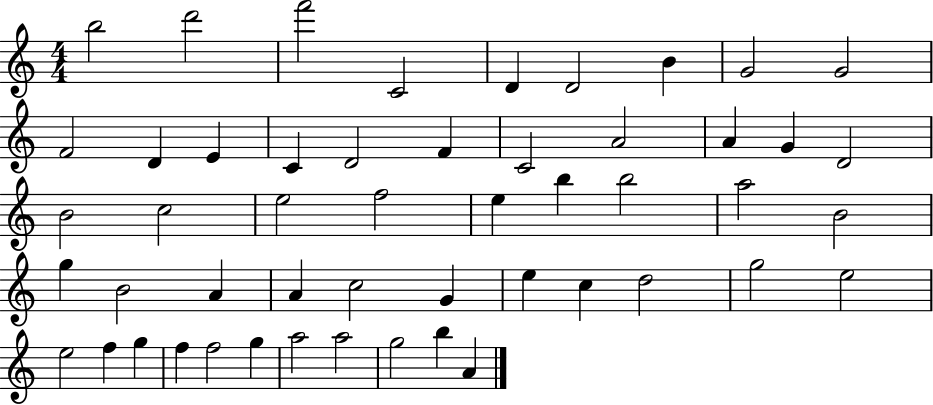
B5/h D6/h F6/h C4/h D4/q D4/h B4/q G4/h G4/h F4/h D4/q E4/q C4/q D4/h F4/q C4/h A4/h A4/q G4/q D4/h B4/h C5/h E5/h F5/h E5/q B5/q B5/h A5/h B4/h G5/q B4/h A4/q A4/q C5/h G4/q E5/q C5/q D5/h G5/h E5/h E5/h F5/q G5/q F5/q F5/h G5/q A5/h A5/h G5/h B5/q A4/q